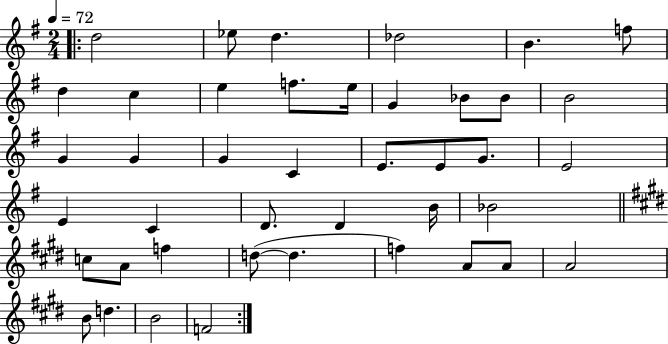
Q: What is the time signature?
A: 2/4